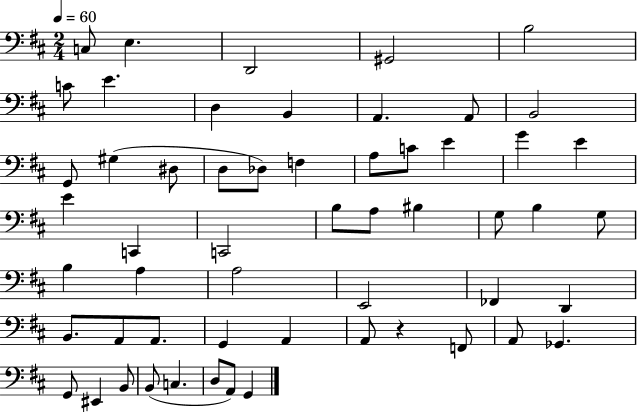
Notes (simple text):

C3/e E3/q. D2/h G#2/h B3/h C4/e E4/q. D3/q B2/q A2/q. A2/e B2/h G2/e G#3/q D#3/e D3/e Db3/e F3/q A3/e C4/e E4/q G4/q E4/q E4/q C2/q C2/h B3/e A3/e B#3/q G3/e B3/q G3/e B3/q A3/q A3/h E2/h Fb2/q D2/q B2/e. A2/e A2/e. G2/q A2/q A2/e R/q F2/e A2/e Gb2/q. G2/e E#2/q B2/e B2/e C3/q. D3/e A2/e G2/q